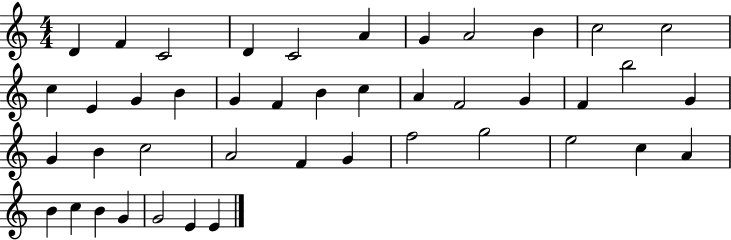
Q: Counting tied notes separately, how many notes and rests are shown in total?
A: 43